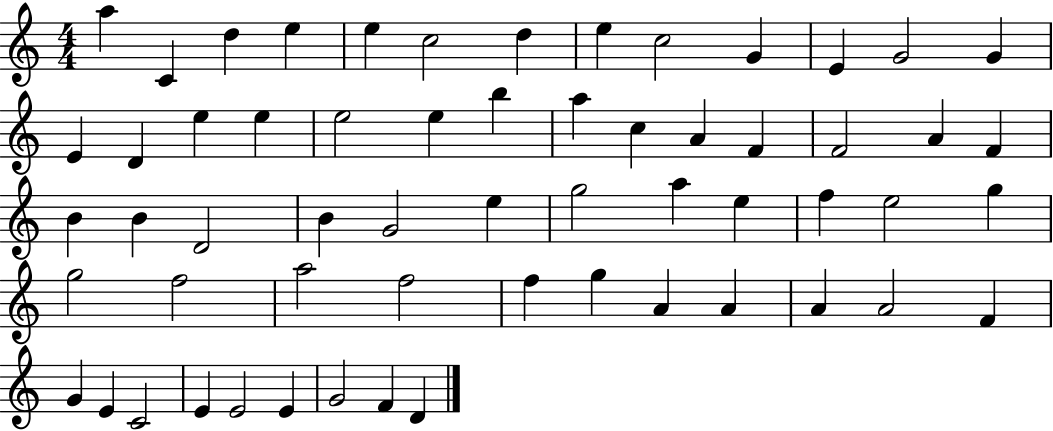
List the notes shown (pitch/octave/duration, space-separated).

A5/q C4/q D5/q E5/q E5/q C5/h D5/q E5/q C5/h G4/q E4/q G4/h G4/q E4/q D4/q E5/q E5/q E5/h E5/q B5/q A5/q C5/q A4/q F4/q F4/h A4/q F4/q B4/q B4/q D4/h B4/q G4/h E5/q G5/h A5/q E5/q F5/q E5/h G5/q G5/h F5/h A5/h F5/h F5/q G5/q A4/q A4/q A4/q A4/h F4/q G4/q E4/q C4/h E4/q E4/h E4/q G4/h F4/q D4/q